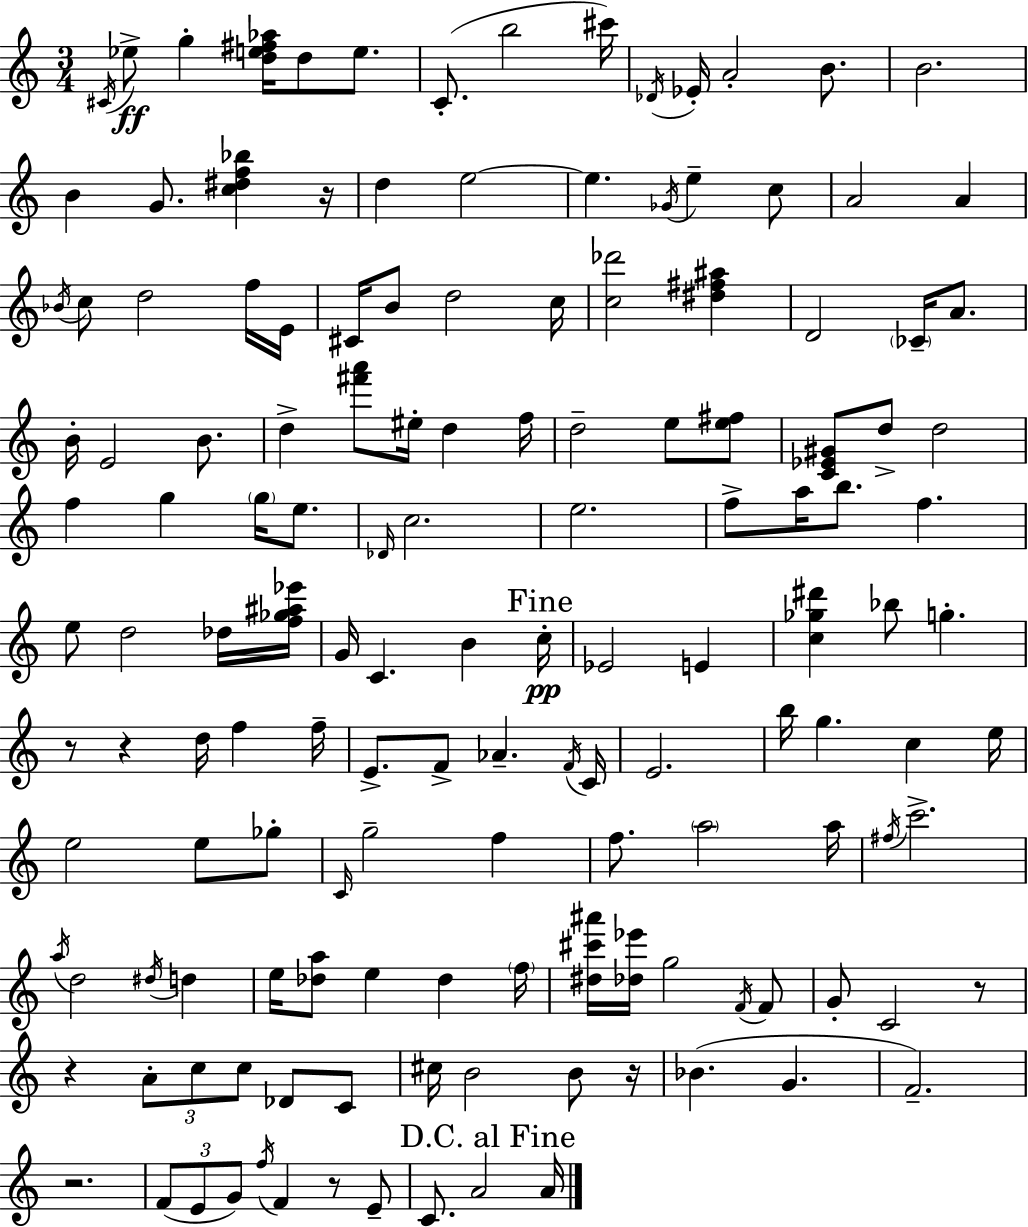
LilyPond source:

{
  \clef treble
  \numericTimeSignature
  \time 3/4
  \key a \minor
  \acciaccatura { cis'16 }\ff ees''8-> g''4-. <d'' e'' fis'' aes''>16 d''8 e''8. | c'8.-.( b''2 cis'''16) | \acciaccatura { des'16 } ees'16-. a'2-. b'8. | b'2. | \break b'4 g'8. <c'' dis'' f'' bes''>4 r16 | d''4 e''2~ | e''4. \acciaccatura { ges'16 } e''4-- c''8 | a'2 a'4 | \break \acciaccatura { bes'16 } c''8 d''2 f''16 e'16 | cis'16 b'8 d''2 c''16 | <c'' des'''>2 <dis'' fis'' ais''>4 | d'2 \parenthesize ces'16-- a'8. | \break b'16-. e'2 b'8. | d''4-> <fis''' a'''>8 eis''16-. d''4 f''16 | d''2-- e''8 <e'' fis''>8 | <c' ees' gis'>8 d''8-> d''2 | \break f''4 g''4 \parenthesize g''16 e''8. | \grace { des'16 } c''2. | e''2. | f''8-> a''16 b''8. f''4. | \break e''8 d''2 des''16 <f'' ges'' ais'' ees'''>16 | g'16 c'4. b'4 c''16-.\pp | \once \override Score.RehearsalMark.break-visibility = #begin-of-line-invisible \once \override Score.RehearsalMark.self-alignment-X = #RIGHT \mark "Fine" ees'2 e'4 | <c'' ges'' dis'''>4 bes''8 g''4.-. | \break r8 r4 d''16 f''4 f''16-- | e'8.-> f'8-> aes'4.-- \acciaccatura { f'16 } c'16 | e'2. | b''16 g''4. c''4 e''16 | \break e''2 e''8 ges''8-. | \grace { c'16 } g''2-- f''4 | f''8. \parenthesize a''2 a''16 | \acciaccatura { fis''16 } c'''2.-> | \break \acciaccatura { a''16 } d''2 \acciaccatura { dis''16 } d''4 | e''16 <des'' a''>8 e''4 des''4 \parenthesize f''16 | <dis'' cis''' ais'''>16 <des'' ees'''>16 g''2 \acciaccatura { f'16 } f'8 | g'8-. c'2 r8 | \break r4 \tuplet 3/2 { a'8-. c''8 c''8 } des'8 c'8 | cis''16 b'2 b'8 r16 | bes'4.( g'4. | f'2.--) | \break r2. | \tuplet 3/2 { f'8( e'8 g'8) } \acciaccatura { f''16 } f'4 r8 e'8-- | c'8. a'2 a'16 | \once \override Score.RehearsalMark.break-visibility = #begin-of-line-invisible \once \override Score.RehearsalMark.self-alignment-X = #RIGHT \mark "D.C. al Fine" \bar "|."
}